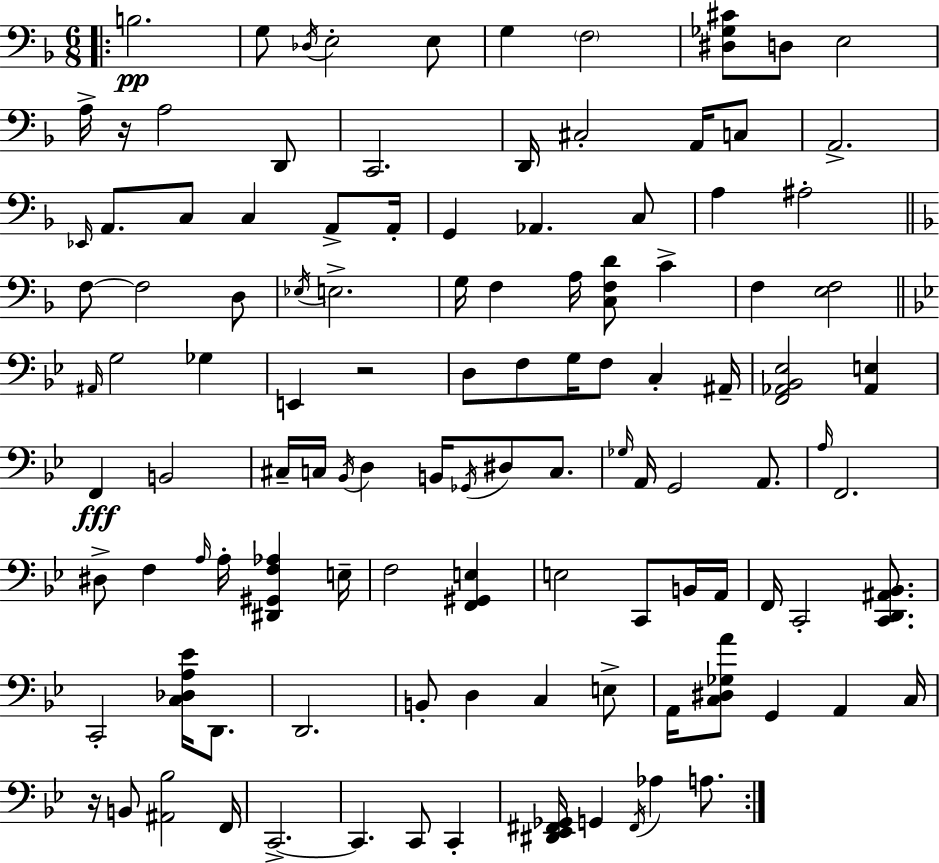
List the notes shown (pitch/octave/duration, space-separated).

B3/h. G3/e {Db3/s} E3/h E3/e G3/q F3/h [D#3,Gb3,C#4]/e D3/e E3/h A3/s R/s A3/h D2/e C2/h. D2/s C#3/h A2/s C3/e A2/h. {Eb2/s} A2/e. C3/e C3/q A2/e A2/s G2/q Ab2/q. C3/e A3/q A#3/h F3/e F3/h D3/e {Eb3/s} E3/h. G3/s F3/q A3/s [C3,F3,D4]/e C4/q F3/q [E3,F3]/h {A#2/s} G3/h Gb3/q E2/q R/h D3/e F3/e G3/s F3/e C3/q A#2/s [F2,Ab2,Bb2,Eb3]/h [Ab2,E3]/q F2/q B2/h C#3/s C3/s {Bb2/s} D3/q B2/s {Gb2/s} D#3/e C3/e. {Gb3/s} A2/s G2/h A2/e. {A3/s} F2/h. D#3/e F3/q {A3/s} A3/s [D#2,G#2,F3,Ab3]/q E3/s F3/h [F2,G#2,E3]/q E3/h C2/e B2/s A2/s F2/s C2/h [C2,D2,A#2,Bb2]/e. C2/h [C3,Db3,A3,Eb4]/s D2/e. D2/h. B2/e D3/q C3/q E3/e A2/s [C3,D#3,Gb3,A4]/e G2/q A2/q C3/s R/s B2/e [A#2,Bb3]/h F2/s C2/h. C2/q. C2/e C2/q [D#2,Eb2,F#2,Gb2]/s G2/q {F#2/s} Ab3/q A3/e.